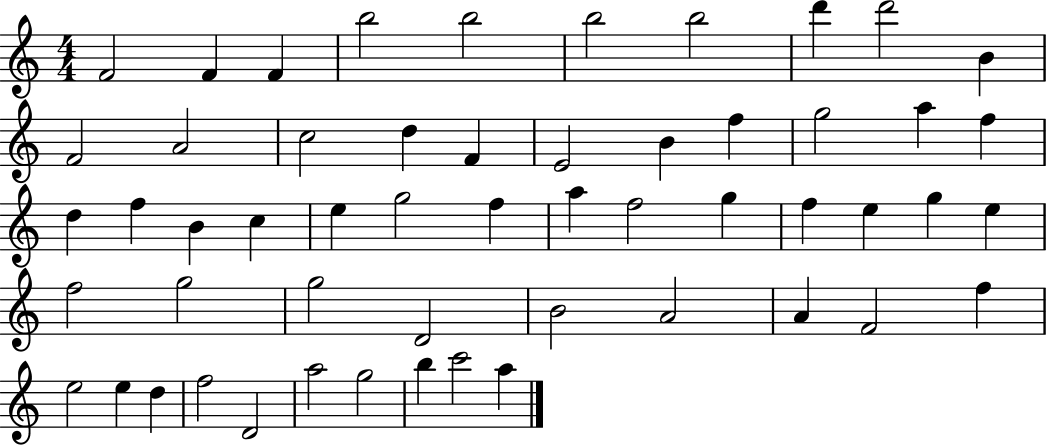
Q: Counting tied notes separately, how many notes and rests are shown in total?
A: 54